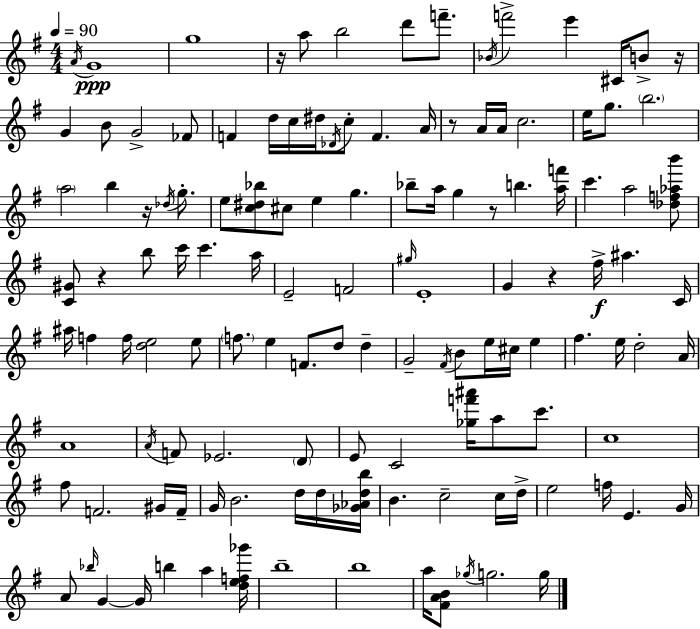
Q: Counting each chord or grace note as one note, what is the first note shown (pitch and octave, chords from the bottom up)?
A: A4